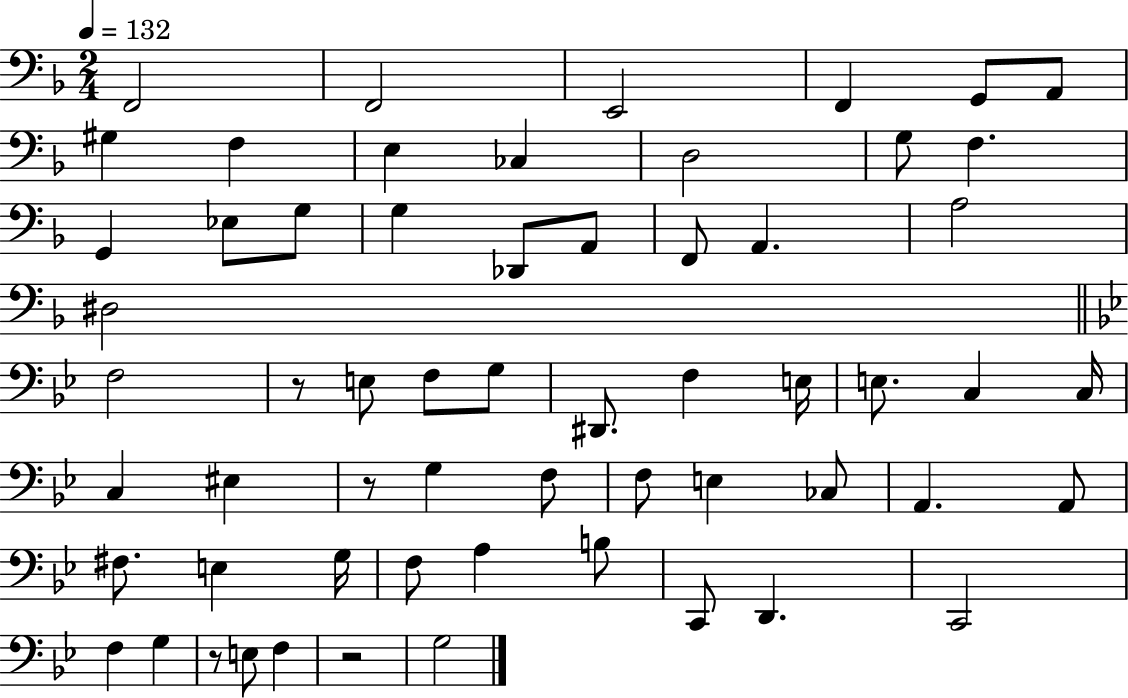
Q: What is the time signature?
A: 2/4